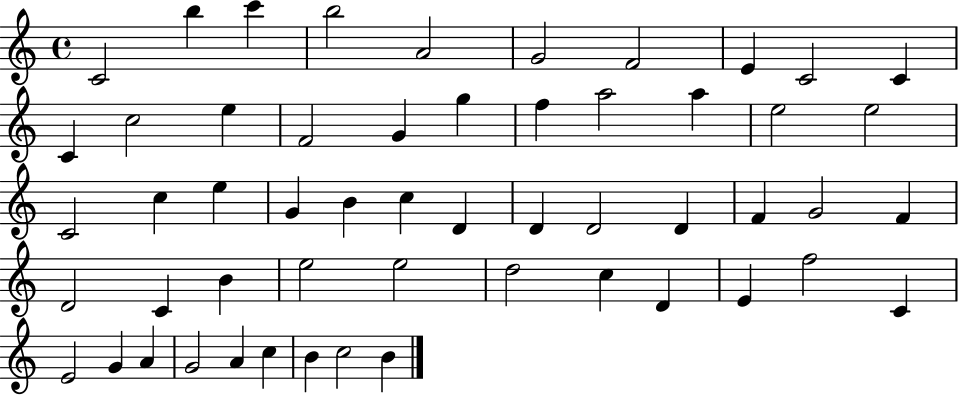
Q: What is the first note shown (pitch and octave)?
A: C4